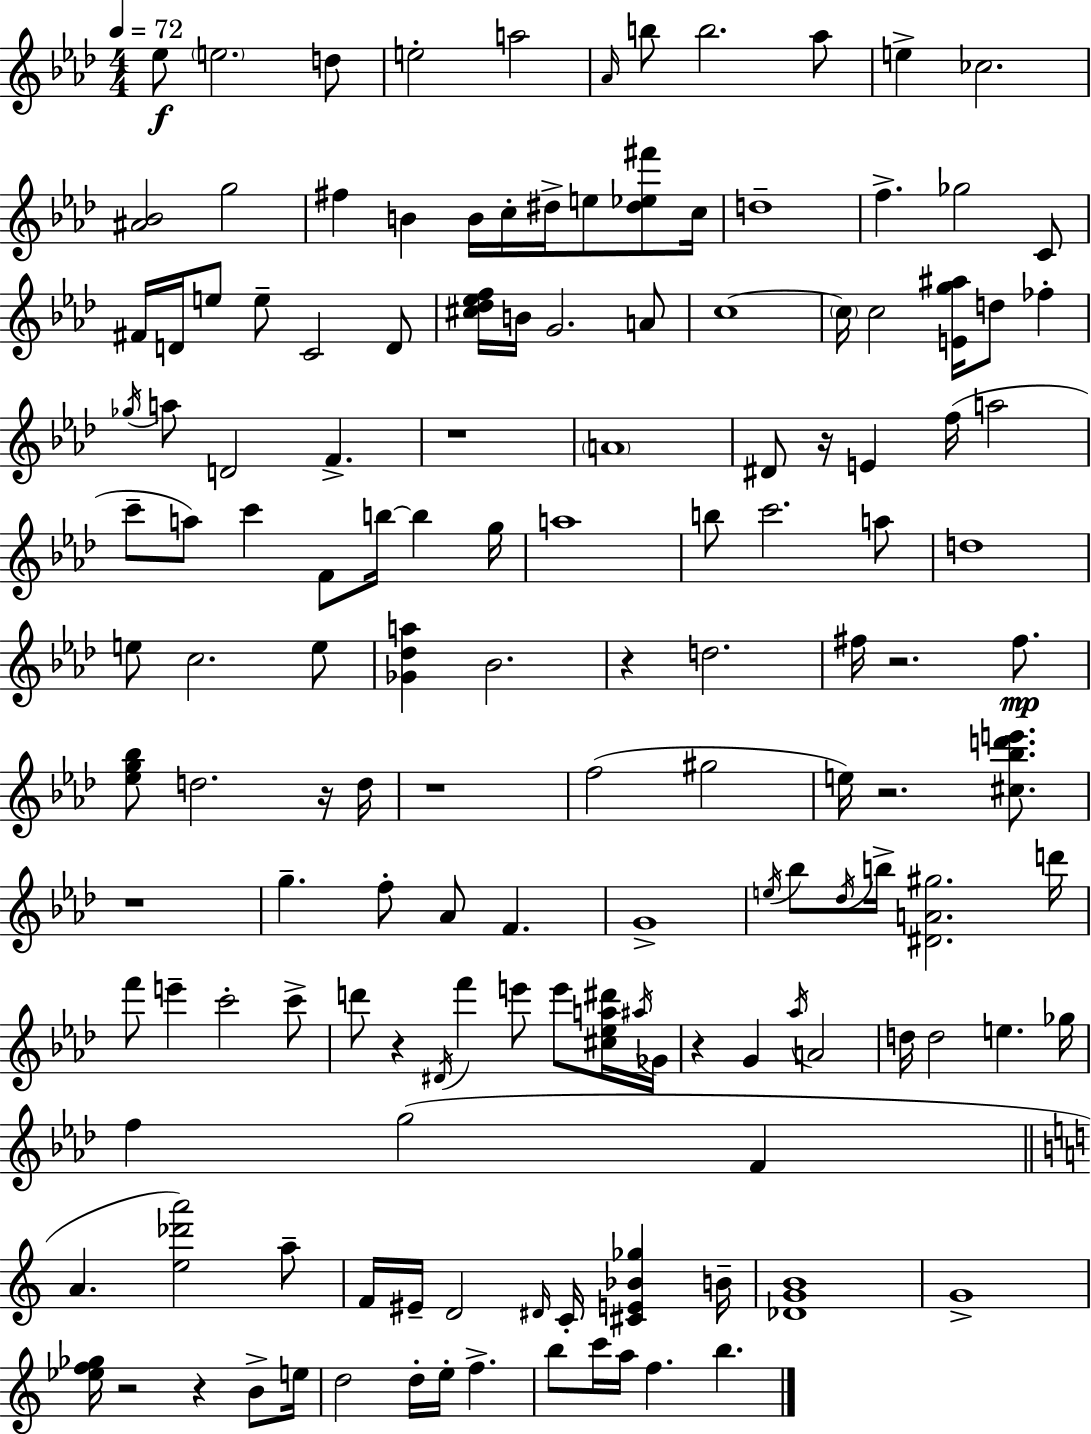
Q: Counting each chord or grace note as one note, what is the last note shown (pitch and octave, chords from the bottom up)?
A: B5